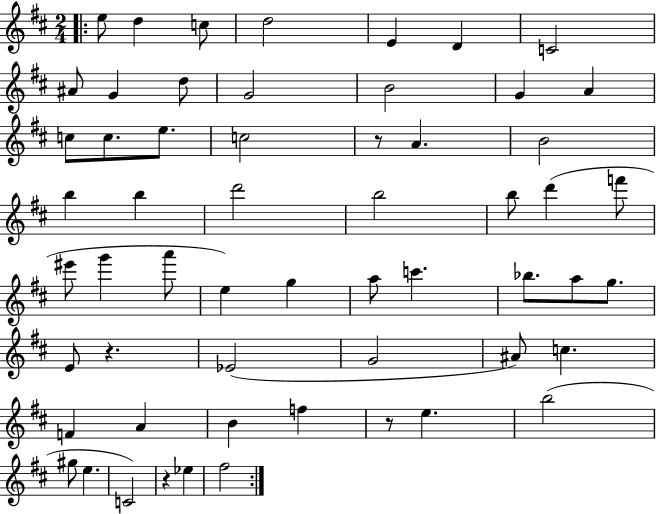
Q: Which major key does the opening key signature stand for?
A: D major